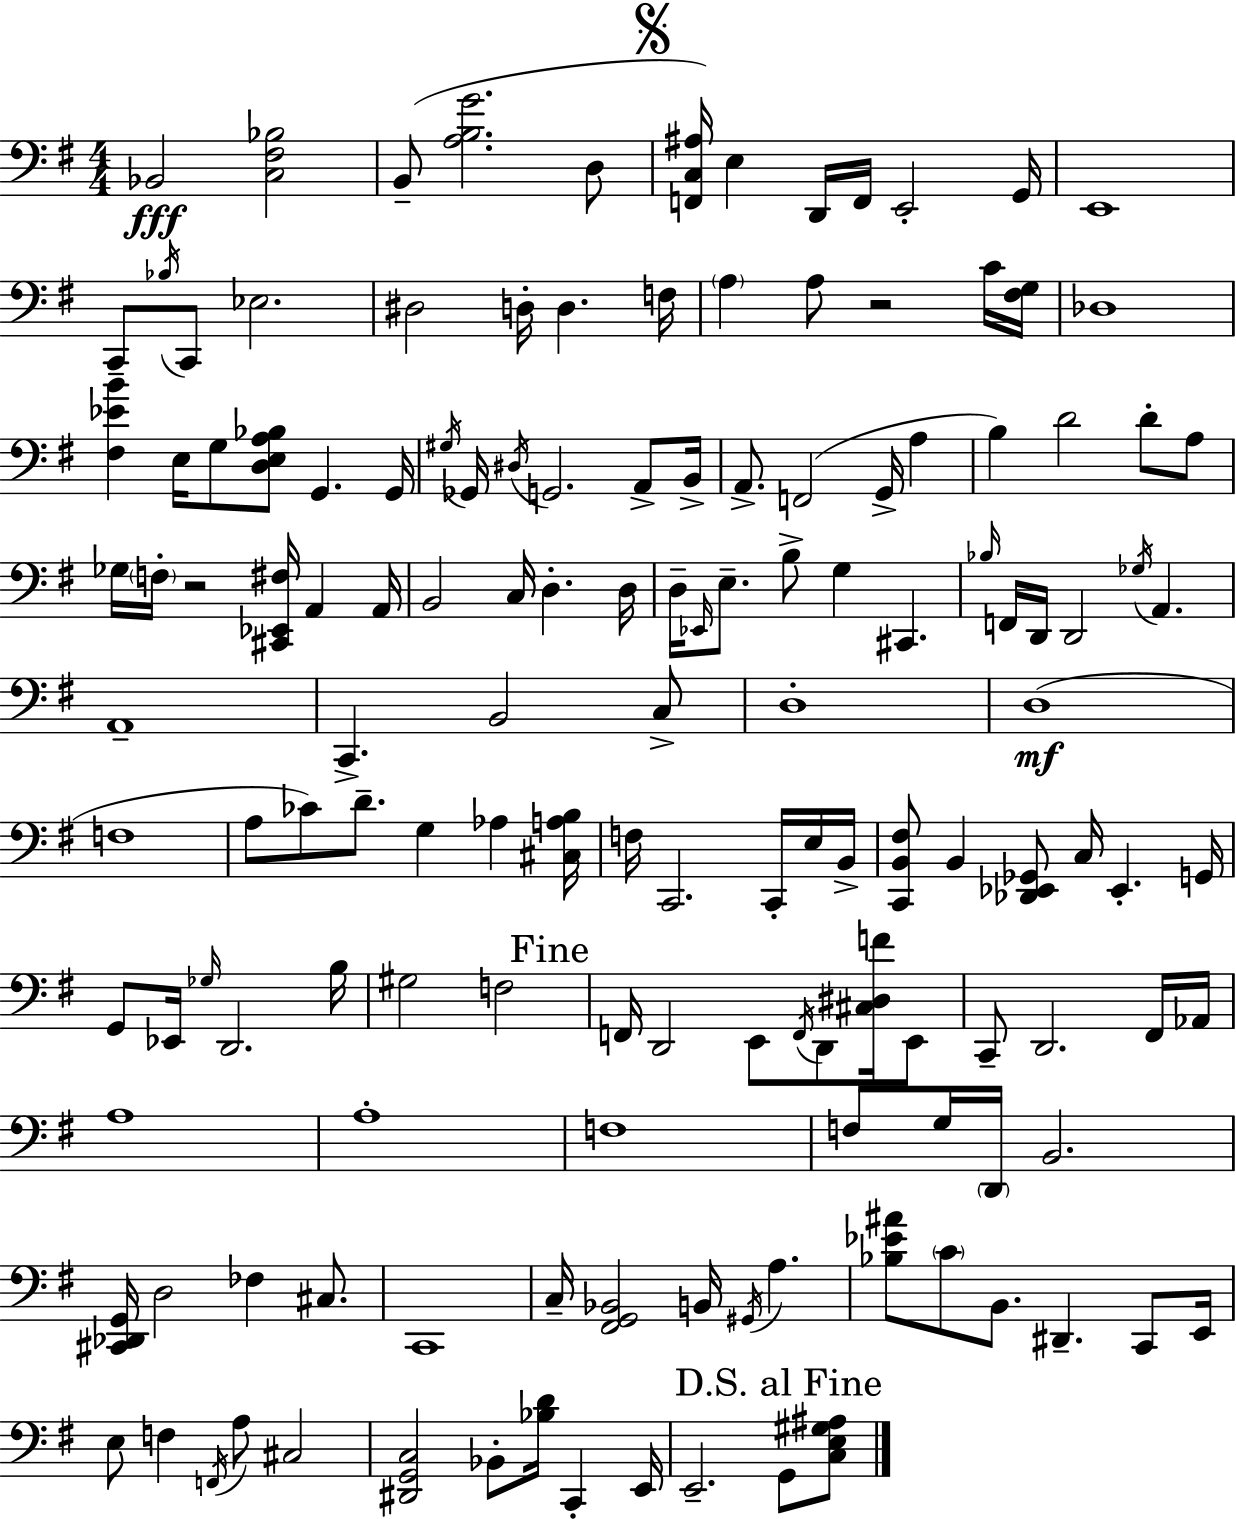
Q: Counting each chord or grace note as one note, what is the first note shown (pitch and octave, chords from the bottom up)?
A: Bb2